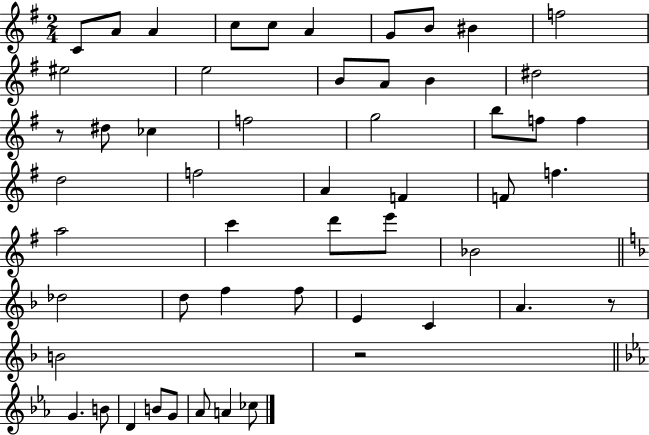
{
  \clef treble
  \numericTimeSignature
  \time 2/4
  \key g \major
  c'8 a'8 a'4 | c''8 c''8 a'4 | g'8 b'8 bis'4 | f''2 | \break eis''2 | e''2 | b'8 a'8 b'4 | dis''2 | \break r8 dis''8 ces''4 | f''2 | g''2 | b''8 f''8 f''4 | \break d''2 | f''2 | a'4 f'4 | f'8 f''4. | \break a''2 | c'''4 d'''8 e'''8 | bes'2 | \bar "||" \break \key f \major des''2 | d''8 f''4 f''8 | e'4 c'4 | a'4. r8 | \break b'2 | r2 | \bar "||" \break \key ees \major g'4. b'8 | d'4 b'8 g'8 | aes'8 a'4 ces''8 | \bar "|."
}